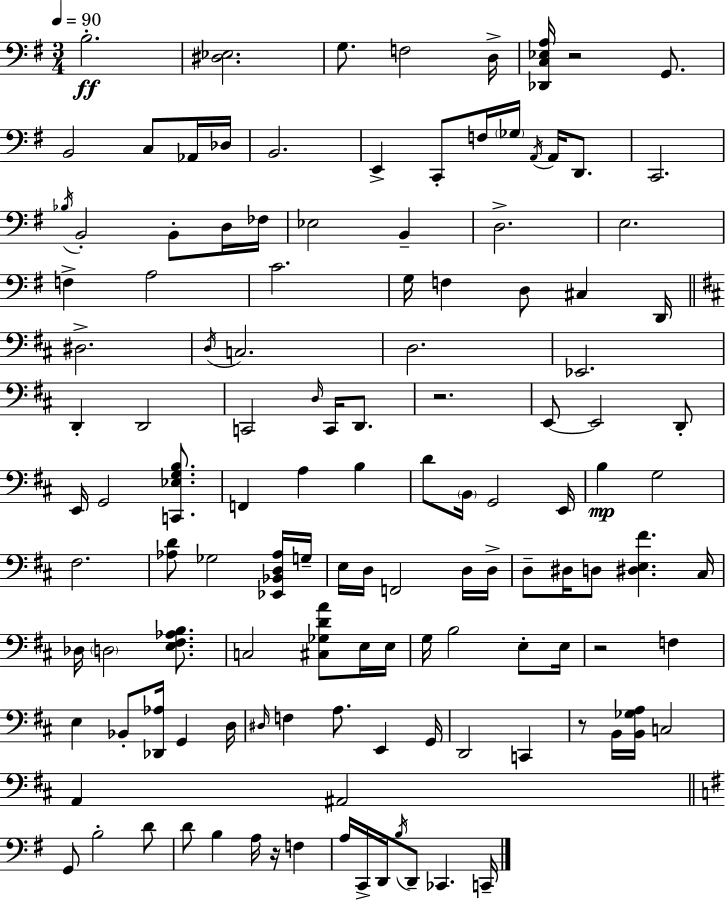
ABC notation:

X:1
T:
M:3/4
L:1/8
Q:1/4=90
K:Em clef=bass
!ff!.B,6 | [^D,_E,]6 | G,3/2 =F,4 !accent!D,/2 | [_D,,C,_E,A,]/2 z4 G,,3/2 |
B,,4 C, _A,,/2 _D,/2 | B,,6 | !accent!E,,2 .C,, =F,/2 _G,/2 {/A,,/2} A,,/2 D,,3/2 | C,,6 |
{/_B,/2} .=B,,4 .=B,, D,/2 _F,/2 | _E,4 !tenuto!B,,2 | !accent!D,6 | E,6 |
!accent!=F,2 A,4 | C6 | G,/2 =F,2 D, ^C,2 D,,/2 ||
K:D clef=bass
!accent!^D,6 | {/D,/2} =C,6 | D,6 | _E,,6 |
.D,,2 D,,4 | =C,,4 {D,/2} =C,,/2 D,,3/2 | z6 | E,,- E,,4 .D,, |
E,,/2 G,,4 [=C,,_E,G,B,]3/2 | =F,,2 A,2 B,2 | D B,,/2 G,,4 E,,/2 | !mp!B,2 G,4 |
F,6 | [_A,D] _G,4 [_E,,_B,,D,_A,]/2 !tenuto!=G,/2 | E,/2 D,/2 =F,,4 D,/2 !accent!D,/2 | !tenuto!D, ^D,/2 =D, [^D,E,F]3 C,/2 |
_D,/2 =D,4 [E,F,_A,B,]3/2 | =C,4 [^C,_G,DA] E,/2 E,/2 | G,/2 B,4 .E, E,/2 | z4 =F,2 |
E,2 ._B,, [_D,,_A,]/2 G,,2 =D,/2 | {^D,/2} =F,2 A,3/2 E,,2 G,,/2 | D,,4 =C,,2 | z B,,/2 [B,,_G,A,]/2 =C,4 |
A,,2 ^A,,4 ||
K:G clef=bass
G,, .B,4 D | D B,2 A,/2 z/2 =F,2 | A,/2 !accent!C,,/2 D,,/2 {/B,/2} !tenuto!D,, _C,,3 !tenuto!=C,,/2 |]